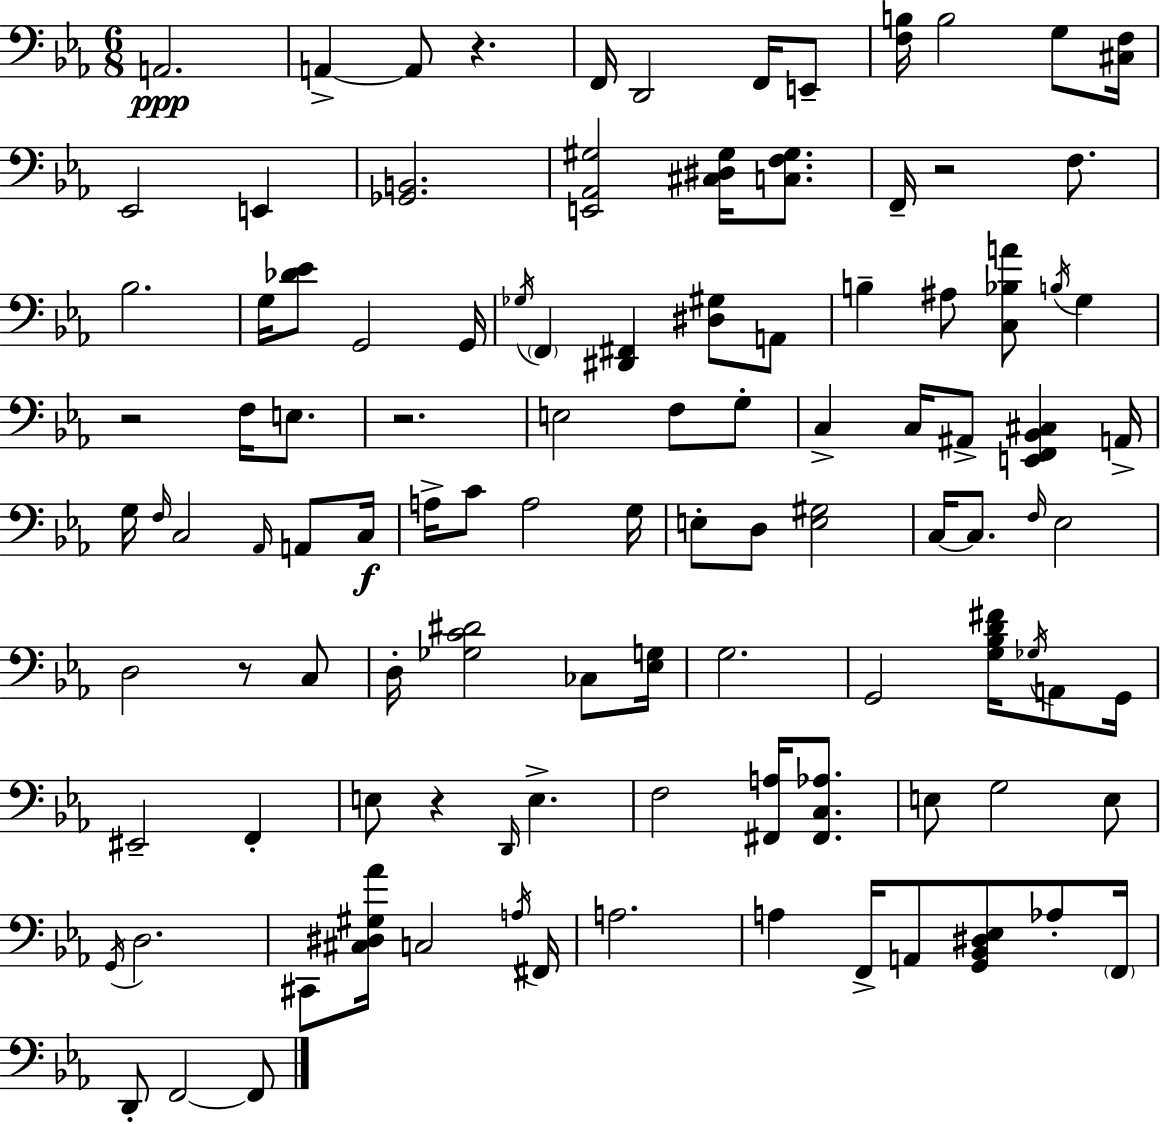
{
  \clef bass
  \numericTimeSignature
  \time 6/8
  \key c \minor
  a,2.\ppp | a,4->~ a,8 r4. | f,16 d,2 f,16 e,8-- | <f b>16 b2 g8 <cis f>16 | \break ees,2 e,4 | <ges, b,>2. | <e, aes, gis>2 <cis dis gis>16 <c f gis>8. | f,16-- r2 f8. | \break bes2. | g16 <des' ees'>8 g,2 g,16 | \acciaccatura { ges16 } \parenthesize f,4 <dis, fis,>4 <dis gis>8 a,8 | b4-- ais8 <c bes a'>8 \acciaccatura { b16 } g4 | \break r2 f16 e8. | r2. | e2 f8 g8-. | c4-> c16 ais,8-> <e, f, bes, cis>4 a,16-> | \break g16 \grace { f16 } c2 \grace { aes,16 } a,8 c16\f | a16-> c'8 a2 g16 | e8-. d8 <e gis>2 | c16~ c8. \grace { f16 } ees2 | \break d2 r8 c8 | d16-. <ges c' dis'>2 ces8 <ees g>16 | g2. | g,2 <g bes d' fis'>16 \acciaccatura { ges16 } a,8 g,16 | \break eis,2-- f,4-. | e8 r4 \grace { d,16 } e4.-> | f2 <fis, a>16 <fis, c aes>8. | e8 g2 e8 | \break \acciaccatura { g,16 } d2. | cis,8 <cis dis gis aes'>16 c2 \acciaccatura { a16 } fis,16 | a2. | a4 f,16-> a,8 <g, bes, dis ees>8 aes8-. \parenthesize f,16 | \break d,8-. f,2~ f,8 | \bar "|."
}